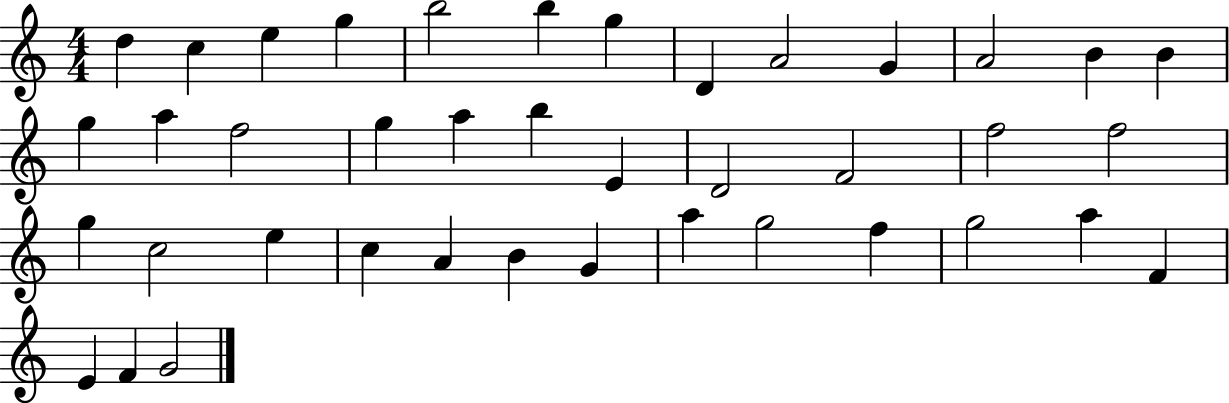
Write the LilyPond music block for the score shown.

{
  \clef treble
  \numericTimeSignature
  \time 4/4
  \key c \major
  d''4 c''4 e''4 g''4 | b''2 b''4 g''4 | d'4 a'2 g'4 | a'2 b'4 b'4 | \break g''4 a''4 f''2 | g''4 a''4 b''4 e'4 | d'2 f'2 | f''2 f''2 | \break g''4 c''2 e''4 | c''4 a'4 b'4 g'4 | a''4 g''2 f''4 | g''2 a''4 f'4 | \break e'4 f'4 g'2 | \bar "|."
}